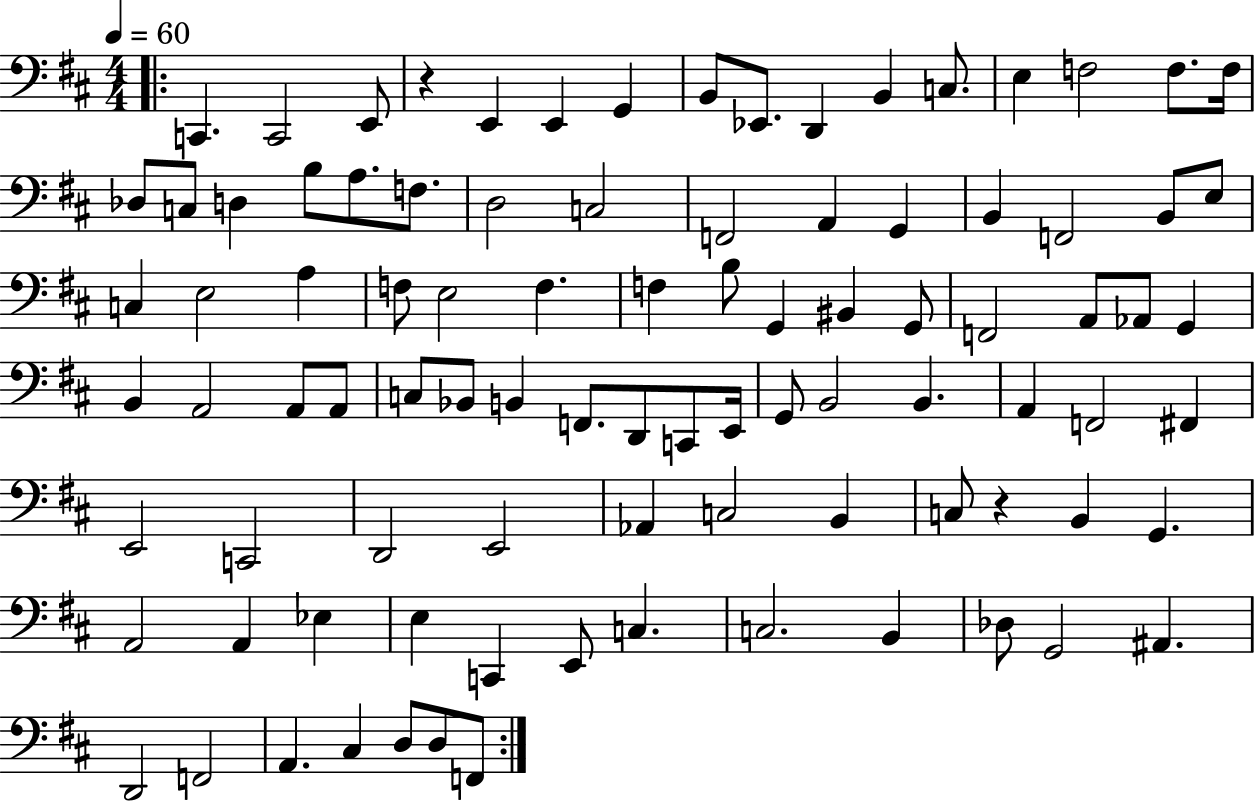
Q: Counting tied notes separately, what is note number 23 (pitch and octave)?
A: C3